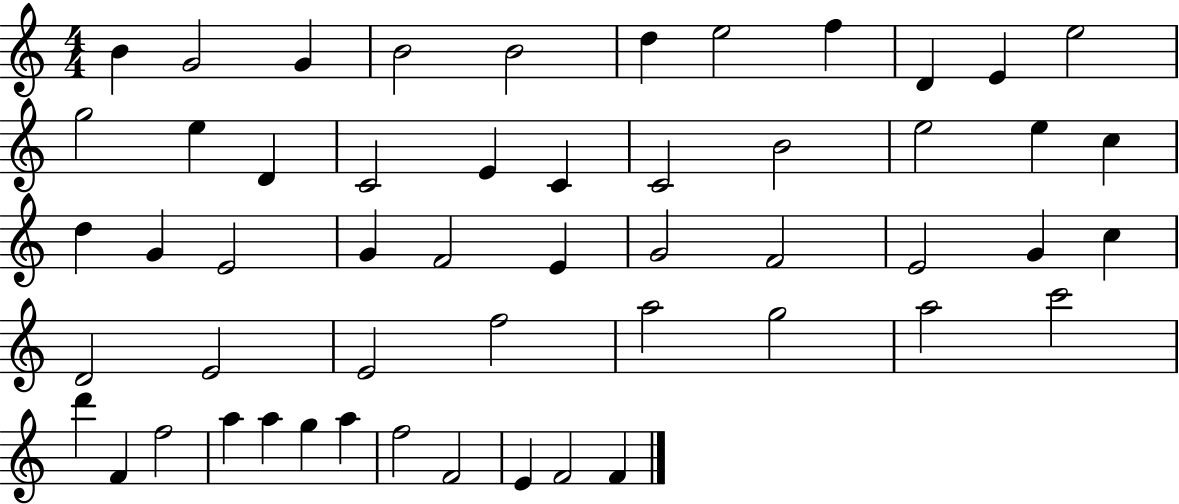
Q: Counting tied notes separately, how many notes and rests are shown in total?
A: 53